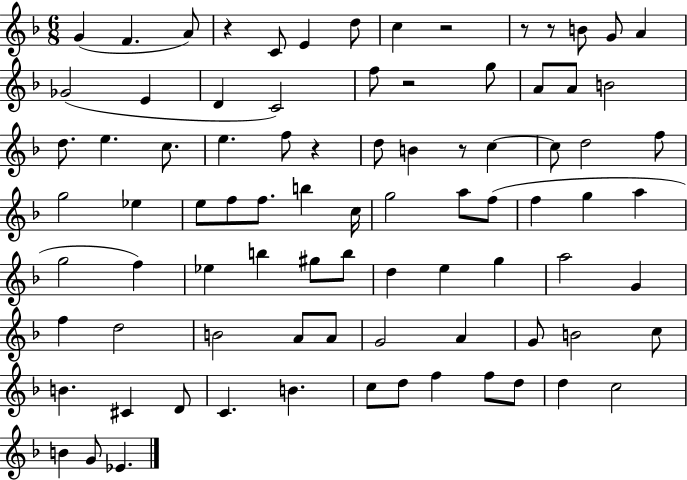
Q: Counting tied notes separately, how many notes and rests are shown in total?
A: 86